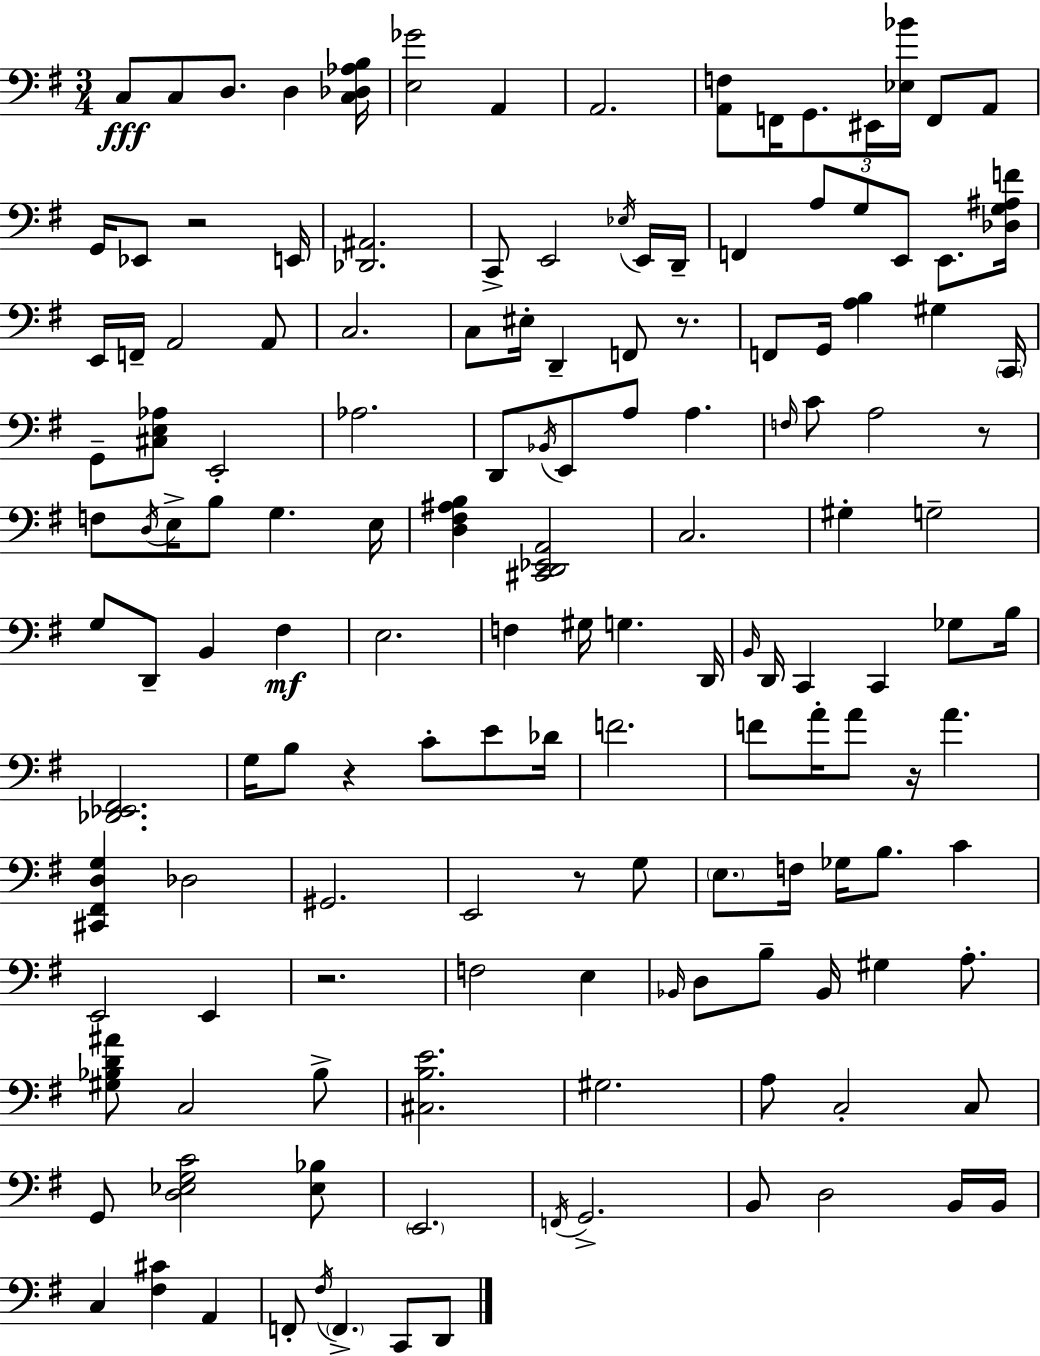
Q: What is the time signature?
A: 3/4